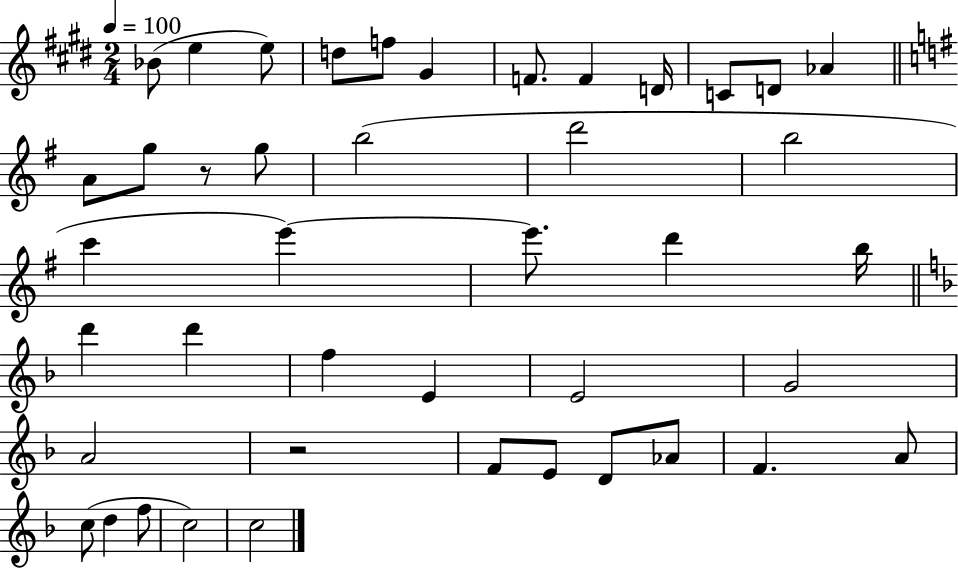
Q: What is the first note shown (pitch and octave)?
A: Bb4